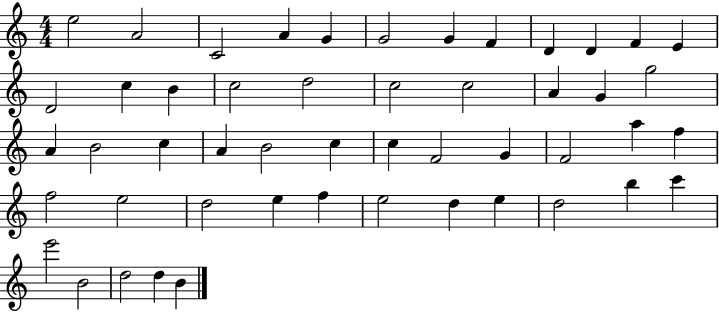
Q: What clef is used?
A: treble